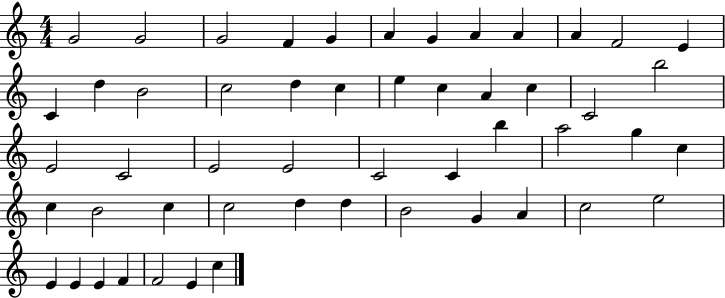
{
  \clef treble
  \numericTimeSignature
  \time 4/4
  \key c \major
  g'2 g'2 | g'2 f'4 g'4 | a'4 g'4 a'4 a'4 | a'4 f'2 e'4 | \break c'4 d''4 b'2 | c''2 d''4 c''4 | e''4 c''4 a'4 c''4 | c'2 b''2 | \break e'2 c'2 | e'2 e'2 | c'2 c'4 b''4 | a''2 g''4 c''4 | \break c''4 b'2 c''4 | c''2 d''4 d''4 | b'2 g'4 a'4 | c''2 e''2 | \break e'4 e'4 e'4 f'4 | f'2 e'4 c''4 | \bar "|."
}